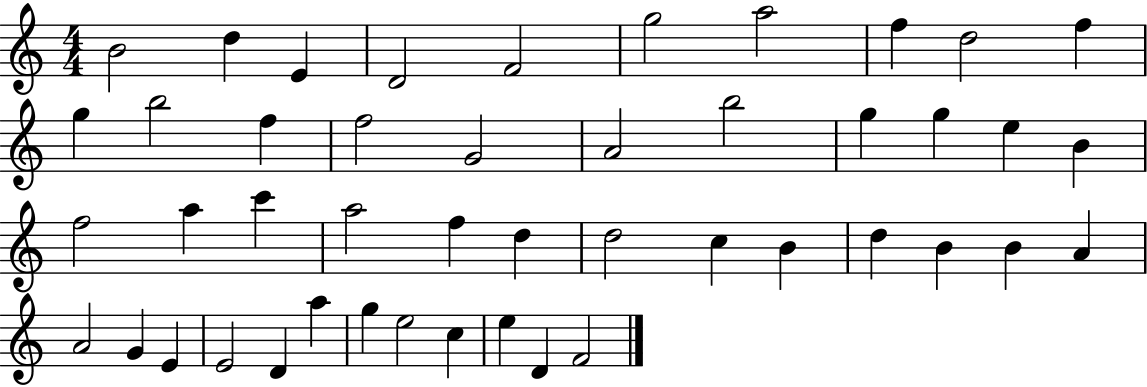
B4/h D5/q E4/q D4/h F4/h G5/h A5/h F5/q D5/h F5/q G5/q B5/h F5/q F5/h G4/h A4/h B5/h G5/q G5/q E5/q B4/q F5/h A5/q C6/q A5/h F5/q D5/q D5/h C5/q B4/q D5/q B4/q B4/q A4/q A4/h G4/q E4/q E4/h D4/q A5/q G5/q E5/h C5/q E5/q D4/q F4/h